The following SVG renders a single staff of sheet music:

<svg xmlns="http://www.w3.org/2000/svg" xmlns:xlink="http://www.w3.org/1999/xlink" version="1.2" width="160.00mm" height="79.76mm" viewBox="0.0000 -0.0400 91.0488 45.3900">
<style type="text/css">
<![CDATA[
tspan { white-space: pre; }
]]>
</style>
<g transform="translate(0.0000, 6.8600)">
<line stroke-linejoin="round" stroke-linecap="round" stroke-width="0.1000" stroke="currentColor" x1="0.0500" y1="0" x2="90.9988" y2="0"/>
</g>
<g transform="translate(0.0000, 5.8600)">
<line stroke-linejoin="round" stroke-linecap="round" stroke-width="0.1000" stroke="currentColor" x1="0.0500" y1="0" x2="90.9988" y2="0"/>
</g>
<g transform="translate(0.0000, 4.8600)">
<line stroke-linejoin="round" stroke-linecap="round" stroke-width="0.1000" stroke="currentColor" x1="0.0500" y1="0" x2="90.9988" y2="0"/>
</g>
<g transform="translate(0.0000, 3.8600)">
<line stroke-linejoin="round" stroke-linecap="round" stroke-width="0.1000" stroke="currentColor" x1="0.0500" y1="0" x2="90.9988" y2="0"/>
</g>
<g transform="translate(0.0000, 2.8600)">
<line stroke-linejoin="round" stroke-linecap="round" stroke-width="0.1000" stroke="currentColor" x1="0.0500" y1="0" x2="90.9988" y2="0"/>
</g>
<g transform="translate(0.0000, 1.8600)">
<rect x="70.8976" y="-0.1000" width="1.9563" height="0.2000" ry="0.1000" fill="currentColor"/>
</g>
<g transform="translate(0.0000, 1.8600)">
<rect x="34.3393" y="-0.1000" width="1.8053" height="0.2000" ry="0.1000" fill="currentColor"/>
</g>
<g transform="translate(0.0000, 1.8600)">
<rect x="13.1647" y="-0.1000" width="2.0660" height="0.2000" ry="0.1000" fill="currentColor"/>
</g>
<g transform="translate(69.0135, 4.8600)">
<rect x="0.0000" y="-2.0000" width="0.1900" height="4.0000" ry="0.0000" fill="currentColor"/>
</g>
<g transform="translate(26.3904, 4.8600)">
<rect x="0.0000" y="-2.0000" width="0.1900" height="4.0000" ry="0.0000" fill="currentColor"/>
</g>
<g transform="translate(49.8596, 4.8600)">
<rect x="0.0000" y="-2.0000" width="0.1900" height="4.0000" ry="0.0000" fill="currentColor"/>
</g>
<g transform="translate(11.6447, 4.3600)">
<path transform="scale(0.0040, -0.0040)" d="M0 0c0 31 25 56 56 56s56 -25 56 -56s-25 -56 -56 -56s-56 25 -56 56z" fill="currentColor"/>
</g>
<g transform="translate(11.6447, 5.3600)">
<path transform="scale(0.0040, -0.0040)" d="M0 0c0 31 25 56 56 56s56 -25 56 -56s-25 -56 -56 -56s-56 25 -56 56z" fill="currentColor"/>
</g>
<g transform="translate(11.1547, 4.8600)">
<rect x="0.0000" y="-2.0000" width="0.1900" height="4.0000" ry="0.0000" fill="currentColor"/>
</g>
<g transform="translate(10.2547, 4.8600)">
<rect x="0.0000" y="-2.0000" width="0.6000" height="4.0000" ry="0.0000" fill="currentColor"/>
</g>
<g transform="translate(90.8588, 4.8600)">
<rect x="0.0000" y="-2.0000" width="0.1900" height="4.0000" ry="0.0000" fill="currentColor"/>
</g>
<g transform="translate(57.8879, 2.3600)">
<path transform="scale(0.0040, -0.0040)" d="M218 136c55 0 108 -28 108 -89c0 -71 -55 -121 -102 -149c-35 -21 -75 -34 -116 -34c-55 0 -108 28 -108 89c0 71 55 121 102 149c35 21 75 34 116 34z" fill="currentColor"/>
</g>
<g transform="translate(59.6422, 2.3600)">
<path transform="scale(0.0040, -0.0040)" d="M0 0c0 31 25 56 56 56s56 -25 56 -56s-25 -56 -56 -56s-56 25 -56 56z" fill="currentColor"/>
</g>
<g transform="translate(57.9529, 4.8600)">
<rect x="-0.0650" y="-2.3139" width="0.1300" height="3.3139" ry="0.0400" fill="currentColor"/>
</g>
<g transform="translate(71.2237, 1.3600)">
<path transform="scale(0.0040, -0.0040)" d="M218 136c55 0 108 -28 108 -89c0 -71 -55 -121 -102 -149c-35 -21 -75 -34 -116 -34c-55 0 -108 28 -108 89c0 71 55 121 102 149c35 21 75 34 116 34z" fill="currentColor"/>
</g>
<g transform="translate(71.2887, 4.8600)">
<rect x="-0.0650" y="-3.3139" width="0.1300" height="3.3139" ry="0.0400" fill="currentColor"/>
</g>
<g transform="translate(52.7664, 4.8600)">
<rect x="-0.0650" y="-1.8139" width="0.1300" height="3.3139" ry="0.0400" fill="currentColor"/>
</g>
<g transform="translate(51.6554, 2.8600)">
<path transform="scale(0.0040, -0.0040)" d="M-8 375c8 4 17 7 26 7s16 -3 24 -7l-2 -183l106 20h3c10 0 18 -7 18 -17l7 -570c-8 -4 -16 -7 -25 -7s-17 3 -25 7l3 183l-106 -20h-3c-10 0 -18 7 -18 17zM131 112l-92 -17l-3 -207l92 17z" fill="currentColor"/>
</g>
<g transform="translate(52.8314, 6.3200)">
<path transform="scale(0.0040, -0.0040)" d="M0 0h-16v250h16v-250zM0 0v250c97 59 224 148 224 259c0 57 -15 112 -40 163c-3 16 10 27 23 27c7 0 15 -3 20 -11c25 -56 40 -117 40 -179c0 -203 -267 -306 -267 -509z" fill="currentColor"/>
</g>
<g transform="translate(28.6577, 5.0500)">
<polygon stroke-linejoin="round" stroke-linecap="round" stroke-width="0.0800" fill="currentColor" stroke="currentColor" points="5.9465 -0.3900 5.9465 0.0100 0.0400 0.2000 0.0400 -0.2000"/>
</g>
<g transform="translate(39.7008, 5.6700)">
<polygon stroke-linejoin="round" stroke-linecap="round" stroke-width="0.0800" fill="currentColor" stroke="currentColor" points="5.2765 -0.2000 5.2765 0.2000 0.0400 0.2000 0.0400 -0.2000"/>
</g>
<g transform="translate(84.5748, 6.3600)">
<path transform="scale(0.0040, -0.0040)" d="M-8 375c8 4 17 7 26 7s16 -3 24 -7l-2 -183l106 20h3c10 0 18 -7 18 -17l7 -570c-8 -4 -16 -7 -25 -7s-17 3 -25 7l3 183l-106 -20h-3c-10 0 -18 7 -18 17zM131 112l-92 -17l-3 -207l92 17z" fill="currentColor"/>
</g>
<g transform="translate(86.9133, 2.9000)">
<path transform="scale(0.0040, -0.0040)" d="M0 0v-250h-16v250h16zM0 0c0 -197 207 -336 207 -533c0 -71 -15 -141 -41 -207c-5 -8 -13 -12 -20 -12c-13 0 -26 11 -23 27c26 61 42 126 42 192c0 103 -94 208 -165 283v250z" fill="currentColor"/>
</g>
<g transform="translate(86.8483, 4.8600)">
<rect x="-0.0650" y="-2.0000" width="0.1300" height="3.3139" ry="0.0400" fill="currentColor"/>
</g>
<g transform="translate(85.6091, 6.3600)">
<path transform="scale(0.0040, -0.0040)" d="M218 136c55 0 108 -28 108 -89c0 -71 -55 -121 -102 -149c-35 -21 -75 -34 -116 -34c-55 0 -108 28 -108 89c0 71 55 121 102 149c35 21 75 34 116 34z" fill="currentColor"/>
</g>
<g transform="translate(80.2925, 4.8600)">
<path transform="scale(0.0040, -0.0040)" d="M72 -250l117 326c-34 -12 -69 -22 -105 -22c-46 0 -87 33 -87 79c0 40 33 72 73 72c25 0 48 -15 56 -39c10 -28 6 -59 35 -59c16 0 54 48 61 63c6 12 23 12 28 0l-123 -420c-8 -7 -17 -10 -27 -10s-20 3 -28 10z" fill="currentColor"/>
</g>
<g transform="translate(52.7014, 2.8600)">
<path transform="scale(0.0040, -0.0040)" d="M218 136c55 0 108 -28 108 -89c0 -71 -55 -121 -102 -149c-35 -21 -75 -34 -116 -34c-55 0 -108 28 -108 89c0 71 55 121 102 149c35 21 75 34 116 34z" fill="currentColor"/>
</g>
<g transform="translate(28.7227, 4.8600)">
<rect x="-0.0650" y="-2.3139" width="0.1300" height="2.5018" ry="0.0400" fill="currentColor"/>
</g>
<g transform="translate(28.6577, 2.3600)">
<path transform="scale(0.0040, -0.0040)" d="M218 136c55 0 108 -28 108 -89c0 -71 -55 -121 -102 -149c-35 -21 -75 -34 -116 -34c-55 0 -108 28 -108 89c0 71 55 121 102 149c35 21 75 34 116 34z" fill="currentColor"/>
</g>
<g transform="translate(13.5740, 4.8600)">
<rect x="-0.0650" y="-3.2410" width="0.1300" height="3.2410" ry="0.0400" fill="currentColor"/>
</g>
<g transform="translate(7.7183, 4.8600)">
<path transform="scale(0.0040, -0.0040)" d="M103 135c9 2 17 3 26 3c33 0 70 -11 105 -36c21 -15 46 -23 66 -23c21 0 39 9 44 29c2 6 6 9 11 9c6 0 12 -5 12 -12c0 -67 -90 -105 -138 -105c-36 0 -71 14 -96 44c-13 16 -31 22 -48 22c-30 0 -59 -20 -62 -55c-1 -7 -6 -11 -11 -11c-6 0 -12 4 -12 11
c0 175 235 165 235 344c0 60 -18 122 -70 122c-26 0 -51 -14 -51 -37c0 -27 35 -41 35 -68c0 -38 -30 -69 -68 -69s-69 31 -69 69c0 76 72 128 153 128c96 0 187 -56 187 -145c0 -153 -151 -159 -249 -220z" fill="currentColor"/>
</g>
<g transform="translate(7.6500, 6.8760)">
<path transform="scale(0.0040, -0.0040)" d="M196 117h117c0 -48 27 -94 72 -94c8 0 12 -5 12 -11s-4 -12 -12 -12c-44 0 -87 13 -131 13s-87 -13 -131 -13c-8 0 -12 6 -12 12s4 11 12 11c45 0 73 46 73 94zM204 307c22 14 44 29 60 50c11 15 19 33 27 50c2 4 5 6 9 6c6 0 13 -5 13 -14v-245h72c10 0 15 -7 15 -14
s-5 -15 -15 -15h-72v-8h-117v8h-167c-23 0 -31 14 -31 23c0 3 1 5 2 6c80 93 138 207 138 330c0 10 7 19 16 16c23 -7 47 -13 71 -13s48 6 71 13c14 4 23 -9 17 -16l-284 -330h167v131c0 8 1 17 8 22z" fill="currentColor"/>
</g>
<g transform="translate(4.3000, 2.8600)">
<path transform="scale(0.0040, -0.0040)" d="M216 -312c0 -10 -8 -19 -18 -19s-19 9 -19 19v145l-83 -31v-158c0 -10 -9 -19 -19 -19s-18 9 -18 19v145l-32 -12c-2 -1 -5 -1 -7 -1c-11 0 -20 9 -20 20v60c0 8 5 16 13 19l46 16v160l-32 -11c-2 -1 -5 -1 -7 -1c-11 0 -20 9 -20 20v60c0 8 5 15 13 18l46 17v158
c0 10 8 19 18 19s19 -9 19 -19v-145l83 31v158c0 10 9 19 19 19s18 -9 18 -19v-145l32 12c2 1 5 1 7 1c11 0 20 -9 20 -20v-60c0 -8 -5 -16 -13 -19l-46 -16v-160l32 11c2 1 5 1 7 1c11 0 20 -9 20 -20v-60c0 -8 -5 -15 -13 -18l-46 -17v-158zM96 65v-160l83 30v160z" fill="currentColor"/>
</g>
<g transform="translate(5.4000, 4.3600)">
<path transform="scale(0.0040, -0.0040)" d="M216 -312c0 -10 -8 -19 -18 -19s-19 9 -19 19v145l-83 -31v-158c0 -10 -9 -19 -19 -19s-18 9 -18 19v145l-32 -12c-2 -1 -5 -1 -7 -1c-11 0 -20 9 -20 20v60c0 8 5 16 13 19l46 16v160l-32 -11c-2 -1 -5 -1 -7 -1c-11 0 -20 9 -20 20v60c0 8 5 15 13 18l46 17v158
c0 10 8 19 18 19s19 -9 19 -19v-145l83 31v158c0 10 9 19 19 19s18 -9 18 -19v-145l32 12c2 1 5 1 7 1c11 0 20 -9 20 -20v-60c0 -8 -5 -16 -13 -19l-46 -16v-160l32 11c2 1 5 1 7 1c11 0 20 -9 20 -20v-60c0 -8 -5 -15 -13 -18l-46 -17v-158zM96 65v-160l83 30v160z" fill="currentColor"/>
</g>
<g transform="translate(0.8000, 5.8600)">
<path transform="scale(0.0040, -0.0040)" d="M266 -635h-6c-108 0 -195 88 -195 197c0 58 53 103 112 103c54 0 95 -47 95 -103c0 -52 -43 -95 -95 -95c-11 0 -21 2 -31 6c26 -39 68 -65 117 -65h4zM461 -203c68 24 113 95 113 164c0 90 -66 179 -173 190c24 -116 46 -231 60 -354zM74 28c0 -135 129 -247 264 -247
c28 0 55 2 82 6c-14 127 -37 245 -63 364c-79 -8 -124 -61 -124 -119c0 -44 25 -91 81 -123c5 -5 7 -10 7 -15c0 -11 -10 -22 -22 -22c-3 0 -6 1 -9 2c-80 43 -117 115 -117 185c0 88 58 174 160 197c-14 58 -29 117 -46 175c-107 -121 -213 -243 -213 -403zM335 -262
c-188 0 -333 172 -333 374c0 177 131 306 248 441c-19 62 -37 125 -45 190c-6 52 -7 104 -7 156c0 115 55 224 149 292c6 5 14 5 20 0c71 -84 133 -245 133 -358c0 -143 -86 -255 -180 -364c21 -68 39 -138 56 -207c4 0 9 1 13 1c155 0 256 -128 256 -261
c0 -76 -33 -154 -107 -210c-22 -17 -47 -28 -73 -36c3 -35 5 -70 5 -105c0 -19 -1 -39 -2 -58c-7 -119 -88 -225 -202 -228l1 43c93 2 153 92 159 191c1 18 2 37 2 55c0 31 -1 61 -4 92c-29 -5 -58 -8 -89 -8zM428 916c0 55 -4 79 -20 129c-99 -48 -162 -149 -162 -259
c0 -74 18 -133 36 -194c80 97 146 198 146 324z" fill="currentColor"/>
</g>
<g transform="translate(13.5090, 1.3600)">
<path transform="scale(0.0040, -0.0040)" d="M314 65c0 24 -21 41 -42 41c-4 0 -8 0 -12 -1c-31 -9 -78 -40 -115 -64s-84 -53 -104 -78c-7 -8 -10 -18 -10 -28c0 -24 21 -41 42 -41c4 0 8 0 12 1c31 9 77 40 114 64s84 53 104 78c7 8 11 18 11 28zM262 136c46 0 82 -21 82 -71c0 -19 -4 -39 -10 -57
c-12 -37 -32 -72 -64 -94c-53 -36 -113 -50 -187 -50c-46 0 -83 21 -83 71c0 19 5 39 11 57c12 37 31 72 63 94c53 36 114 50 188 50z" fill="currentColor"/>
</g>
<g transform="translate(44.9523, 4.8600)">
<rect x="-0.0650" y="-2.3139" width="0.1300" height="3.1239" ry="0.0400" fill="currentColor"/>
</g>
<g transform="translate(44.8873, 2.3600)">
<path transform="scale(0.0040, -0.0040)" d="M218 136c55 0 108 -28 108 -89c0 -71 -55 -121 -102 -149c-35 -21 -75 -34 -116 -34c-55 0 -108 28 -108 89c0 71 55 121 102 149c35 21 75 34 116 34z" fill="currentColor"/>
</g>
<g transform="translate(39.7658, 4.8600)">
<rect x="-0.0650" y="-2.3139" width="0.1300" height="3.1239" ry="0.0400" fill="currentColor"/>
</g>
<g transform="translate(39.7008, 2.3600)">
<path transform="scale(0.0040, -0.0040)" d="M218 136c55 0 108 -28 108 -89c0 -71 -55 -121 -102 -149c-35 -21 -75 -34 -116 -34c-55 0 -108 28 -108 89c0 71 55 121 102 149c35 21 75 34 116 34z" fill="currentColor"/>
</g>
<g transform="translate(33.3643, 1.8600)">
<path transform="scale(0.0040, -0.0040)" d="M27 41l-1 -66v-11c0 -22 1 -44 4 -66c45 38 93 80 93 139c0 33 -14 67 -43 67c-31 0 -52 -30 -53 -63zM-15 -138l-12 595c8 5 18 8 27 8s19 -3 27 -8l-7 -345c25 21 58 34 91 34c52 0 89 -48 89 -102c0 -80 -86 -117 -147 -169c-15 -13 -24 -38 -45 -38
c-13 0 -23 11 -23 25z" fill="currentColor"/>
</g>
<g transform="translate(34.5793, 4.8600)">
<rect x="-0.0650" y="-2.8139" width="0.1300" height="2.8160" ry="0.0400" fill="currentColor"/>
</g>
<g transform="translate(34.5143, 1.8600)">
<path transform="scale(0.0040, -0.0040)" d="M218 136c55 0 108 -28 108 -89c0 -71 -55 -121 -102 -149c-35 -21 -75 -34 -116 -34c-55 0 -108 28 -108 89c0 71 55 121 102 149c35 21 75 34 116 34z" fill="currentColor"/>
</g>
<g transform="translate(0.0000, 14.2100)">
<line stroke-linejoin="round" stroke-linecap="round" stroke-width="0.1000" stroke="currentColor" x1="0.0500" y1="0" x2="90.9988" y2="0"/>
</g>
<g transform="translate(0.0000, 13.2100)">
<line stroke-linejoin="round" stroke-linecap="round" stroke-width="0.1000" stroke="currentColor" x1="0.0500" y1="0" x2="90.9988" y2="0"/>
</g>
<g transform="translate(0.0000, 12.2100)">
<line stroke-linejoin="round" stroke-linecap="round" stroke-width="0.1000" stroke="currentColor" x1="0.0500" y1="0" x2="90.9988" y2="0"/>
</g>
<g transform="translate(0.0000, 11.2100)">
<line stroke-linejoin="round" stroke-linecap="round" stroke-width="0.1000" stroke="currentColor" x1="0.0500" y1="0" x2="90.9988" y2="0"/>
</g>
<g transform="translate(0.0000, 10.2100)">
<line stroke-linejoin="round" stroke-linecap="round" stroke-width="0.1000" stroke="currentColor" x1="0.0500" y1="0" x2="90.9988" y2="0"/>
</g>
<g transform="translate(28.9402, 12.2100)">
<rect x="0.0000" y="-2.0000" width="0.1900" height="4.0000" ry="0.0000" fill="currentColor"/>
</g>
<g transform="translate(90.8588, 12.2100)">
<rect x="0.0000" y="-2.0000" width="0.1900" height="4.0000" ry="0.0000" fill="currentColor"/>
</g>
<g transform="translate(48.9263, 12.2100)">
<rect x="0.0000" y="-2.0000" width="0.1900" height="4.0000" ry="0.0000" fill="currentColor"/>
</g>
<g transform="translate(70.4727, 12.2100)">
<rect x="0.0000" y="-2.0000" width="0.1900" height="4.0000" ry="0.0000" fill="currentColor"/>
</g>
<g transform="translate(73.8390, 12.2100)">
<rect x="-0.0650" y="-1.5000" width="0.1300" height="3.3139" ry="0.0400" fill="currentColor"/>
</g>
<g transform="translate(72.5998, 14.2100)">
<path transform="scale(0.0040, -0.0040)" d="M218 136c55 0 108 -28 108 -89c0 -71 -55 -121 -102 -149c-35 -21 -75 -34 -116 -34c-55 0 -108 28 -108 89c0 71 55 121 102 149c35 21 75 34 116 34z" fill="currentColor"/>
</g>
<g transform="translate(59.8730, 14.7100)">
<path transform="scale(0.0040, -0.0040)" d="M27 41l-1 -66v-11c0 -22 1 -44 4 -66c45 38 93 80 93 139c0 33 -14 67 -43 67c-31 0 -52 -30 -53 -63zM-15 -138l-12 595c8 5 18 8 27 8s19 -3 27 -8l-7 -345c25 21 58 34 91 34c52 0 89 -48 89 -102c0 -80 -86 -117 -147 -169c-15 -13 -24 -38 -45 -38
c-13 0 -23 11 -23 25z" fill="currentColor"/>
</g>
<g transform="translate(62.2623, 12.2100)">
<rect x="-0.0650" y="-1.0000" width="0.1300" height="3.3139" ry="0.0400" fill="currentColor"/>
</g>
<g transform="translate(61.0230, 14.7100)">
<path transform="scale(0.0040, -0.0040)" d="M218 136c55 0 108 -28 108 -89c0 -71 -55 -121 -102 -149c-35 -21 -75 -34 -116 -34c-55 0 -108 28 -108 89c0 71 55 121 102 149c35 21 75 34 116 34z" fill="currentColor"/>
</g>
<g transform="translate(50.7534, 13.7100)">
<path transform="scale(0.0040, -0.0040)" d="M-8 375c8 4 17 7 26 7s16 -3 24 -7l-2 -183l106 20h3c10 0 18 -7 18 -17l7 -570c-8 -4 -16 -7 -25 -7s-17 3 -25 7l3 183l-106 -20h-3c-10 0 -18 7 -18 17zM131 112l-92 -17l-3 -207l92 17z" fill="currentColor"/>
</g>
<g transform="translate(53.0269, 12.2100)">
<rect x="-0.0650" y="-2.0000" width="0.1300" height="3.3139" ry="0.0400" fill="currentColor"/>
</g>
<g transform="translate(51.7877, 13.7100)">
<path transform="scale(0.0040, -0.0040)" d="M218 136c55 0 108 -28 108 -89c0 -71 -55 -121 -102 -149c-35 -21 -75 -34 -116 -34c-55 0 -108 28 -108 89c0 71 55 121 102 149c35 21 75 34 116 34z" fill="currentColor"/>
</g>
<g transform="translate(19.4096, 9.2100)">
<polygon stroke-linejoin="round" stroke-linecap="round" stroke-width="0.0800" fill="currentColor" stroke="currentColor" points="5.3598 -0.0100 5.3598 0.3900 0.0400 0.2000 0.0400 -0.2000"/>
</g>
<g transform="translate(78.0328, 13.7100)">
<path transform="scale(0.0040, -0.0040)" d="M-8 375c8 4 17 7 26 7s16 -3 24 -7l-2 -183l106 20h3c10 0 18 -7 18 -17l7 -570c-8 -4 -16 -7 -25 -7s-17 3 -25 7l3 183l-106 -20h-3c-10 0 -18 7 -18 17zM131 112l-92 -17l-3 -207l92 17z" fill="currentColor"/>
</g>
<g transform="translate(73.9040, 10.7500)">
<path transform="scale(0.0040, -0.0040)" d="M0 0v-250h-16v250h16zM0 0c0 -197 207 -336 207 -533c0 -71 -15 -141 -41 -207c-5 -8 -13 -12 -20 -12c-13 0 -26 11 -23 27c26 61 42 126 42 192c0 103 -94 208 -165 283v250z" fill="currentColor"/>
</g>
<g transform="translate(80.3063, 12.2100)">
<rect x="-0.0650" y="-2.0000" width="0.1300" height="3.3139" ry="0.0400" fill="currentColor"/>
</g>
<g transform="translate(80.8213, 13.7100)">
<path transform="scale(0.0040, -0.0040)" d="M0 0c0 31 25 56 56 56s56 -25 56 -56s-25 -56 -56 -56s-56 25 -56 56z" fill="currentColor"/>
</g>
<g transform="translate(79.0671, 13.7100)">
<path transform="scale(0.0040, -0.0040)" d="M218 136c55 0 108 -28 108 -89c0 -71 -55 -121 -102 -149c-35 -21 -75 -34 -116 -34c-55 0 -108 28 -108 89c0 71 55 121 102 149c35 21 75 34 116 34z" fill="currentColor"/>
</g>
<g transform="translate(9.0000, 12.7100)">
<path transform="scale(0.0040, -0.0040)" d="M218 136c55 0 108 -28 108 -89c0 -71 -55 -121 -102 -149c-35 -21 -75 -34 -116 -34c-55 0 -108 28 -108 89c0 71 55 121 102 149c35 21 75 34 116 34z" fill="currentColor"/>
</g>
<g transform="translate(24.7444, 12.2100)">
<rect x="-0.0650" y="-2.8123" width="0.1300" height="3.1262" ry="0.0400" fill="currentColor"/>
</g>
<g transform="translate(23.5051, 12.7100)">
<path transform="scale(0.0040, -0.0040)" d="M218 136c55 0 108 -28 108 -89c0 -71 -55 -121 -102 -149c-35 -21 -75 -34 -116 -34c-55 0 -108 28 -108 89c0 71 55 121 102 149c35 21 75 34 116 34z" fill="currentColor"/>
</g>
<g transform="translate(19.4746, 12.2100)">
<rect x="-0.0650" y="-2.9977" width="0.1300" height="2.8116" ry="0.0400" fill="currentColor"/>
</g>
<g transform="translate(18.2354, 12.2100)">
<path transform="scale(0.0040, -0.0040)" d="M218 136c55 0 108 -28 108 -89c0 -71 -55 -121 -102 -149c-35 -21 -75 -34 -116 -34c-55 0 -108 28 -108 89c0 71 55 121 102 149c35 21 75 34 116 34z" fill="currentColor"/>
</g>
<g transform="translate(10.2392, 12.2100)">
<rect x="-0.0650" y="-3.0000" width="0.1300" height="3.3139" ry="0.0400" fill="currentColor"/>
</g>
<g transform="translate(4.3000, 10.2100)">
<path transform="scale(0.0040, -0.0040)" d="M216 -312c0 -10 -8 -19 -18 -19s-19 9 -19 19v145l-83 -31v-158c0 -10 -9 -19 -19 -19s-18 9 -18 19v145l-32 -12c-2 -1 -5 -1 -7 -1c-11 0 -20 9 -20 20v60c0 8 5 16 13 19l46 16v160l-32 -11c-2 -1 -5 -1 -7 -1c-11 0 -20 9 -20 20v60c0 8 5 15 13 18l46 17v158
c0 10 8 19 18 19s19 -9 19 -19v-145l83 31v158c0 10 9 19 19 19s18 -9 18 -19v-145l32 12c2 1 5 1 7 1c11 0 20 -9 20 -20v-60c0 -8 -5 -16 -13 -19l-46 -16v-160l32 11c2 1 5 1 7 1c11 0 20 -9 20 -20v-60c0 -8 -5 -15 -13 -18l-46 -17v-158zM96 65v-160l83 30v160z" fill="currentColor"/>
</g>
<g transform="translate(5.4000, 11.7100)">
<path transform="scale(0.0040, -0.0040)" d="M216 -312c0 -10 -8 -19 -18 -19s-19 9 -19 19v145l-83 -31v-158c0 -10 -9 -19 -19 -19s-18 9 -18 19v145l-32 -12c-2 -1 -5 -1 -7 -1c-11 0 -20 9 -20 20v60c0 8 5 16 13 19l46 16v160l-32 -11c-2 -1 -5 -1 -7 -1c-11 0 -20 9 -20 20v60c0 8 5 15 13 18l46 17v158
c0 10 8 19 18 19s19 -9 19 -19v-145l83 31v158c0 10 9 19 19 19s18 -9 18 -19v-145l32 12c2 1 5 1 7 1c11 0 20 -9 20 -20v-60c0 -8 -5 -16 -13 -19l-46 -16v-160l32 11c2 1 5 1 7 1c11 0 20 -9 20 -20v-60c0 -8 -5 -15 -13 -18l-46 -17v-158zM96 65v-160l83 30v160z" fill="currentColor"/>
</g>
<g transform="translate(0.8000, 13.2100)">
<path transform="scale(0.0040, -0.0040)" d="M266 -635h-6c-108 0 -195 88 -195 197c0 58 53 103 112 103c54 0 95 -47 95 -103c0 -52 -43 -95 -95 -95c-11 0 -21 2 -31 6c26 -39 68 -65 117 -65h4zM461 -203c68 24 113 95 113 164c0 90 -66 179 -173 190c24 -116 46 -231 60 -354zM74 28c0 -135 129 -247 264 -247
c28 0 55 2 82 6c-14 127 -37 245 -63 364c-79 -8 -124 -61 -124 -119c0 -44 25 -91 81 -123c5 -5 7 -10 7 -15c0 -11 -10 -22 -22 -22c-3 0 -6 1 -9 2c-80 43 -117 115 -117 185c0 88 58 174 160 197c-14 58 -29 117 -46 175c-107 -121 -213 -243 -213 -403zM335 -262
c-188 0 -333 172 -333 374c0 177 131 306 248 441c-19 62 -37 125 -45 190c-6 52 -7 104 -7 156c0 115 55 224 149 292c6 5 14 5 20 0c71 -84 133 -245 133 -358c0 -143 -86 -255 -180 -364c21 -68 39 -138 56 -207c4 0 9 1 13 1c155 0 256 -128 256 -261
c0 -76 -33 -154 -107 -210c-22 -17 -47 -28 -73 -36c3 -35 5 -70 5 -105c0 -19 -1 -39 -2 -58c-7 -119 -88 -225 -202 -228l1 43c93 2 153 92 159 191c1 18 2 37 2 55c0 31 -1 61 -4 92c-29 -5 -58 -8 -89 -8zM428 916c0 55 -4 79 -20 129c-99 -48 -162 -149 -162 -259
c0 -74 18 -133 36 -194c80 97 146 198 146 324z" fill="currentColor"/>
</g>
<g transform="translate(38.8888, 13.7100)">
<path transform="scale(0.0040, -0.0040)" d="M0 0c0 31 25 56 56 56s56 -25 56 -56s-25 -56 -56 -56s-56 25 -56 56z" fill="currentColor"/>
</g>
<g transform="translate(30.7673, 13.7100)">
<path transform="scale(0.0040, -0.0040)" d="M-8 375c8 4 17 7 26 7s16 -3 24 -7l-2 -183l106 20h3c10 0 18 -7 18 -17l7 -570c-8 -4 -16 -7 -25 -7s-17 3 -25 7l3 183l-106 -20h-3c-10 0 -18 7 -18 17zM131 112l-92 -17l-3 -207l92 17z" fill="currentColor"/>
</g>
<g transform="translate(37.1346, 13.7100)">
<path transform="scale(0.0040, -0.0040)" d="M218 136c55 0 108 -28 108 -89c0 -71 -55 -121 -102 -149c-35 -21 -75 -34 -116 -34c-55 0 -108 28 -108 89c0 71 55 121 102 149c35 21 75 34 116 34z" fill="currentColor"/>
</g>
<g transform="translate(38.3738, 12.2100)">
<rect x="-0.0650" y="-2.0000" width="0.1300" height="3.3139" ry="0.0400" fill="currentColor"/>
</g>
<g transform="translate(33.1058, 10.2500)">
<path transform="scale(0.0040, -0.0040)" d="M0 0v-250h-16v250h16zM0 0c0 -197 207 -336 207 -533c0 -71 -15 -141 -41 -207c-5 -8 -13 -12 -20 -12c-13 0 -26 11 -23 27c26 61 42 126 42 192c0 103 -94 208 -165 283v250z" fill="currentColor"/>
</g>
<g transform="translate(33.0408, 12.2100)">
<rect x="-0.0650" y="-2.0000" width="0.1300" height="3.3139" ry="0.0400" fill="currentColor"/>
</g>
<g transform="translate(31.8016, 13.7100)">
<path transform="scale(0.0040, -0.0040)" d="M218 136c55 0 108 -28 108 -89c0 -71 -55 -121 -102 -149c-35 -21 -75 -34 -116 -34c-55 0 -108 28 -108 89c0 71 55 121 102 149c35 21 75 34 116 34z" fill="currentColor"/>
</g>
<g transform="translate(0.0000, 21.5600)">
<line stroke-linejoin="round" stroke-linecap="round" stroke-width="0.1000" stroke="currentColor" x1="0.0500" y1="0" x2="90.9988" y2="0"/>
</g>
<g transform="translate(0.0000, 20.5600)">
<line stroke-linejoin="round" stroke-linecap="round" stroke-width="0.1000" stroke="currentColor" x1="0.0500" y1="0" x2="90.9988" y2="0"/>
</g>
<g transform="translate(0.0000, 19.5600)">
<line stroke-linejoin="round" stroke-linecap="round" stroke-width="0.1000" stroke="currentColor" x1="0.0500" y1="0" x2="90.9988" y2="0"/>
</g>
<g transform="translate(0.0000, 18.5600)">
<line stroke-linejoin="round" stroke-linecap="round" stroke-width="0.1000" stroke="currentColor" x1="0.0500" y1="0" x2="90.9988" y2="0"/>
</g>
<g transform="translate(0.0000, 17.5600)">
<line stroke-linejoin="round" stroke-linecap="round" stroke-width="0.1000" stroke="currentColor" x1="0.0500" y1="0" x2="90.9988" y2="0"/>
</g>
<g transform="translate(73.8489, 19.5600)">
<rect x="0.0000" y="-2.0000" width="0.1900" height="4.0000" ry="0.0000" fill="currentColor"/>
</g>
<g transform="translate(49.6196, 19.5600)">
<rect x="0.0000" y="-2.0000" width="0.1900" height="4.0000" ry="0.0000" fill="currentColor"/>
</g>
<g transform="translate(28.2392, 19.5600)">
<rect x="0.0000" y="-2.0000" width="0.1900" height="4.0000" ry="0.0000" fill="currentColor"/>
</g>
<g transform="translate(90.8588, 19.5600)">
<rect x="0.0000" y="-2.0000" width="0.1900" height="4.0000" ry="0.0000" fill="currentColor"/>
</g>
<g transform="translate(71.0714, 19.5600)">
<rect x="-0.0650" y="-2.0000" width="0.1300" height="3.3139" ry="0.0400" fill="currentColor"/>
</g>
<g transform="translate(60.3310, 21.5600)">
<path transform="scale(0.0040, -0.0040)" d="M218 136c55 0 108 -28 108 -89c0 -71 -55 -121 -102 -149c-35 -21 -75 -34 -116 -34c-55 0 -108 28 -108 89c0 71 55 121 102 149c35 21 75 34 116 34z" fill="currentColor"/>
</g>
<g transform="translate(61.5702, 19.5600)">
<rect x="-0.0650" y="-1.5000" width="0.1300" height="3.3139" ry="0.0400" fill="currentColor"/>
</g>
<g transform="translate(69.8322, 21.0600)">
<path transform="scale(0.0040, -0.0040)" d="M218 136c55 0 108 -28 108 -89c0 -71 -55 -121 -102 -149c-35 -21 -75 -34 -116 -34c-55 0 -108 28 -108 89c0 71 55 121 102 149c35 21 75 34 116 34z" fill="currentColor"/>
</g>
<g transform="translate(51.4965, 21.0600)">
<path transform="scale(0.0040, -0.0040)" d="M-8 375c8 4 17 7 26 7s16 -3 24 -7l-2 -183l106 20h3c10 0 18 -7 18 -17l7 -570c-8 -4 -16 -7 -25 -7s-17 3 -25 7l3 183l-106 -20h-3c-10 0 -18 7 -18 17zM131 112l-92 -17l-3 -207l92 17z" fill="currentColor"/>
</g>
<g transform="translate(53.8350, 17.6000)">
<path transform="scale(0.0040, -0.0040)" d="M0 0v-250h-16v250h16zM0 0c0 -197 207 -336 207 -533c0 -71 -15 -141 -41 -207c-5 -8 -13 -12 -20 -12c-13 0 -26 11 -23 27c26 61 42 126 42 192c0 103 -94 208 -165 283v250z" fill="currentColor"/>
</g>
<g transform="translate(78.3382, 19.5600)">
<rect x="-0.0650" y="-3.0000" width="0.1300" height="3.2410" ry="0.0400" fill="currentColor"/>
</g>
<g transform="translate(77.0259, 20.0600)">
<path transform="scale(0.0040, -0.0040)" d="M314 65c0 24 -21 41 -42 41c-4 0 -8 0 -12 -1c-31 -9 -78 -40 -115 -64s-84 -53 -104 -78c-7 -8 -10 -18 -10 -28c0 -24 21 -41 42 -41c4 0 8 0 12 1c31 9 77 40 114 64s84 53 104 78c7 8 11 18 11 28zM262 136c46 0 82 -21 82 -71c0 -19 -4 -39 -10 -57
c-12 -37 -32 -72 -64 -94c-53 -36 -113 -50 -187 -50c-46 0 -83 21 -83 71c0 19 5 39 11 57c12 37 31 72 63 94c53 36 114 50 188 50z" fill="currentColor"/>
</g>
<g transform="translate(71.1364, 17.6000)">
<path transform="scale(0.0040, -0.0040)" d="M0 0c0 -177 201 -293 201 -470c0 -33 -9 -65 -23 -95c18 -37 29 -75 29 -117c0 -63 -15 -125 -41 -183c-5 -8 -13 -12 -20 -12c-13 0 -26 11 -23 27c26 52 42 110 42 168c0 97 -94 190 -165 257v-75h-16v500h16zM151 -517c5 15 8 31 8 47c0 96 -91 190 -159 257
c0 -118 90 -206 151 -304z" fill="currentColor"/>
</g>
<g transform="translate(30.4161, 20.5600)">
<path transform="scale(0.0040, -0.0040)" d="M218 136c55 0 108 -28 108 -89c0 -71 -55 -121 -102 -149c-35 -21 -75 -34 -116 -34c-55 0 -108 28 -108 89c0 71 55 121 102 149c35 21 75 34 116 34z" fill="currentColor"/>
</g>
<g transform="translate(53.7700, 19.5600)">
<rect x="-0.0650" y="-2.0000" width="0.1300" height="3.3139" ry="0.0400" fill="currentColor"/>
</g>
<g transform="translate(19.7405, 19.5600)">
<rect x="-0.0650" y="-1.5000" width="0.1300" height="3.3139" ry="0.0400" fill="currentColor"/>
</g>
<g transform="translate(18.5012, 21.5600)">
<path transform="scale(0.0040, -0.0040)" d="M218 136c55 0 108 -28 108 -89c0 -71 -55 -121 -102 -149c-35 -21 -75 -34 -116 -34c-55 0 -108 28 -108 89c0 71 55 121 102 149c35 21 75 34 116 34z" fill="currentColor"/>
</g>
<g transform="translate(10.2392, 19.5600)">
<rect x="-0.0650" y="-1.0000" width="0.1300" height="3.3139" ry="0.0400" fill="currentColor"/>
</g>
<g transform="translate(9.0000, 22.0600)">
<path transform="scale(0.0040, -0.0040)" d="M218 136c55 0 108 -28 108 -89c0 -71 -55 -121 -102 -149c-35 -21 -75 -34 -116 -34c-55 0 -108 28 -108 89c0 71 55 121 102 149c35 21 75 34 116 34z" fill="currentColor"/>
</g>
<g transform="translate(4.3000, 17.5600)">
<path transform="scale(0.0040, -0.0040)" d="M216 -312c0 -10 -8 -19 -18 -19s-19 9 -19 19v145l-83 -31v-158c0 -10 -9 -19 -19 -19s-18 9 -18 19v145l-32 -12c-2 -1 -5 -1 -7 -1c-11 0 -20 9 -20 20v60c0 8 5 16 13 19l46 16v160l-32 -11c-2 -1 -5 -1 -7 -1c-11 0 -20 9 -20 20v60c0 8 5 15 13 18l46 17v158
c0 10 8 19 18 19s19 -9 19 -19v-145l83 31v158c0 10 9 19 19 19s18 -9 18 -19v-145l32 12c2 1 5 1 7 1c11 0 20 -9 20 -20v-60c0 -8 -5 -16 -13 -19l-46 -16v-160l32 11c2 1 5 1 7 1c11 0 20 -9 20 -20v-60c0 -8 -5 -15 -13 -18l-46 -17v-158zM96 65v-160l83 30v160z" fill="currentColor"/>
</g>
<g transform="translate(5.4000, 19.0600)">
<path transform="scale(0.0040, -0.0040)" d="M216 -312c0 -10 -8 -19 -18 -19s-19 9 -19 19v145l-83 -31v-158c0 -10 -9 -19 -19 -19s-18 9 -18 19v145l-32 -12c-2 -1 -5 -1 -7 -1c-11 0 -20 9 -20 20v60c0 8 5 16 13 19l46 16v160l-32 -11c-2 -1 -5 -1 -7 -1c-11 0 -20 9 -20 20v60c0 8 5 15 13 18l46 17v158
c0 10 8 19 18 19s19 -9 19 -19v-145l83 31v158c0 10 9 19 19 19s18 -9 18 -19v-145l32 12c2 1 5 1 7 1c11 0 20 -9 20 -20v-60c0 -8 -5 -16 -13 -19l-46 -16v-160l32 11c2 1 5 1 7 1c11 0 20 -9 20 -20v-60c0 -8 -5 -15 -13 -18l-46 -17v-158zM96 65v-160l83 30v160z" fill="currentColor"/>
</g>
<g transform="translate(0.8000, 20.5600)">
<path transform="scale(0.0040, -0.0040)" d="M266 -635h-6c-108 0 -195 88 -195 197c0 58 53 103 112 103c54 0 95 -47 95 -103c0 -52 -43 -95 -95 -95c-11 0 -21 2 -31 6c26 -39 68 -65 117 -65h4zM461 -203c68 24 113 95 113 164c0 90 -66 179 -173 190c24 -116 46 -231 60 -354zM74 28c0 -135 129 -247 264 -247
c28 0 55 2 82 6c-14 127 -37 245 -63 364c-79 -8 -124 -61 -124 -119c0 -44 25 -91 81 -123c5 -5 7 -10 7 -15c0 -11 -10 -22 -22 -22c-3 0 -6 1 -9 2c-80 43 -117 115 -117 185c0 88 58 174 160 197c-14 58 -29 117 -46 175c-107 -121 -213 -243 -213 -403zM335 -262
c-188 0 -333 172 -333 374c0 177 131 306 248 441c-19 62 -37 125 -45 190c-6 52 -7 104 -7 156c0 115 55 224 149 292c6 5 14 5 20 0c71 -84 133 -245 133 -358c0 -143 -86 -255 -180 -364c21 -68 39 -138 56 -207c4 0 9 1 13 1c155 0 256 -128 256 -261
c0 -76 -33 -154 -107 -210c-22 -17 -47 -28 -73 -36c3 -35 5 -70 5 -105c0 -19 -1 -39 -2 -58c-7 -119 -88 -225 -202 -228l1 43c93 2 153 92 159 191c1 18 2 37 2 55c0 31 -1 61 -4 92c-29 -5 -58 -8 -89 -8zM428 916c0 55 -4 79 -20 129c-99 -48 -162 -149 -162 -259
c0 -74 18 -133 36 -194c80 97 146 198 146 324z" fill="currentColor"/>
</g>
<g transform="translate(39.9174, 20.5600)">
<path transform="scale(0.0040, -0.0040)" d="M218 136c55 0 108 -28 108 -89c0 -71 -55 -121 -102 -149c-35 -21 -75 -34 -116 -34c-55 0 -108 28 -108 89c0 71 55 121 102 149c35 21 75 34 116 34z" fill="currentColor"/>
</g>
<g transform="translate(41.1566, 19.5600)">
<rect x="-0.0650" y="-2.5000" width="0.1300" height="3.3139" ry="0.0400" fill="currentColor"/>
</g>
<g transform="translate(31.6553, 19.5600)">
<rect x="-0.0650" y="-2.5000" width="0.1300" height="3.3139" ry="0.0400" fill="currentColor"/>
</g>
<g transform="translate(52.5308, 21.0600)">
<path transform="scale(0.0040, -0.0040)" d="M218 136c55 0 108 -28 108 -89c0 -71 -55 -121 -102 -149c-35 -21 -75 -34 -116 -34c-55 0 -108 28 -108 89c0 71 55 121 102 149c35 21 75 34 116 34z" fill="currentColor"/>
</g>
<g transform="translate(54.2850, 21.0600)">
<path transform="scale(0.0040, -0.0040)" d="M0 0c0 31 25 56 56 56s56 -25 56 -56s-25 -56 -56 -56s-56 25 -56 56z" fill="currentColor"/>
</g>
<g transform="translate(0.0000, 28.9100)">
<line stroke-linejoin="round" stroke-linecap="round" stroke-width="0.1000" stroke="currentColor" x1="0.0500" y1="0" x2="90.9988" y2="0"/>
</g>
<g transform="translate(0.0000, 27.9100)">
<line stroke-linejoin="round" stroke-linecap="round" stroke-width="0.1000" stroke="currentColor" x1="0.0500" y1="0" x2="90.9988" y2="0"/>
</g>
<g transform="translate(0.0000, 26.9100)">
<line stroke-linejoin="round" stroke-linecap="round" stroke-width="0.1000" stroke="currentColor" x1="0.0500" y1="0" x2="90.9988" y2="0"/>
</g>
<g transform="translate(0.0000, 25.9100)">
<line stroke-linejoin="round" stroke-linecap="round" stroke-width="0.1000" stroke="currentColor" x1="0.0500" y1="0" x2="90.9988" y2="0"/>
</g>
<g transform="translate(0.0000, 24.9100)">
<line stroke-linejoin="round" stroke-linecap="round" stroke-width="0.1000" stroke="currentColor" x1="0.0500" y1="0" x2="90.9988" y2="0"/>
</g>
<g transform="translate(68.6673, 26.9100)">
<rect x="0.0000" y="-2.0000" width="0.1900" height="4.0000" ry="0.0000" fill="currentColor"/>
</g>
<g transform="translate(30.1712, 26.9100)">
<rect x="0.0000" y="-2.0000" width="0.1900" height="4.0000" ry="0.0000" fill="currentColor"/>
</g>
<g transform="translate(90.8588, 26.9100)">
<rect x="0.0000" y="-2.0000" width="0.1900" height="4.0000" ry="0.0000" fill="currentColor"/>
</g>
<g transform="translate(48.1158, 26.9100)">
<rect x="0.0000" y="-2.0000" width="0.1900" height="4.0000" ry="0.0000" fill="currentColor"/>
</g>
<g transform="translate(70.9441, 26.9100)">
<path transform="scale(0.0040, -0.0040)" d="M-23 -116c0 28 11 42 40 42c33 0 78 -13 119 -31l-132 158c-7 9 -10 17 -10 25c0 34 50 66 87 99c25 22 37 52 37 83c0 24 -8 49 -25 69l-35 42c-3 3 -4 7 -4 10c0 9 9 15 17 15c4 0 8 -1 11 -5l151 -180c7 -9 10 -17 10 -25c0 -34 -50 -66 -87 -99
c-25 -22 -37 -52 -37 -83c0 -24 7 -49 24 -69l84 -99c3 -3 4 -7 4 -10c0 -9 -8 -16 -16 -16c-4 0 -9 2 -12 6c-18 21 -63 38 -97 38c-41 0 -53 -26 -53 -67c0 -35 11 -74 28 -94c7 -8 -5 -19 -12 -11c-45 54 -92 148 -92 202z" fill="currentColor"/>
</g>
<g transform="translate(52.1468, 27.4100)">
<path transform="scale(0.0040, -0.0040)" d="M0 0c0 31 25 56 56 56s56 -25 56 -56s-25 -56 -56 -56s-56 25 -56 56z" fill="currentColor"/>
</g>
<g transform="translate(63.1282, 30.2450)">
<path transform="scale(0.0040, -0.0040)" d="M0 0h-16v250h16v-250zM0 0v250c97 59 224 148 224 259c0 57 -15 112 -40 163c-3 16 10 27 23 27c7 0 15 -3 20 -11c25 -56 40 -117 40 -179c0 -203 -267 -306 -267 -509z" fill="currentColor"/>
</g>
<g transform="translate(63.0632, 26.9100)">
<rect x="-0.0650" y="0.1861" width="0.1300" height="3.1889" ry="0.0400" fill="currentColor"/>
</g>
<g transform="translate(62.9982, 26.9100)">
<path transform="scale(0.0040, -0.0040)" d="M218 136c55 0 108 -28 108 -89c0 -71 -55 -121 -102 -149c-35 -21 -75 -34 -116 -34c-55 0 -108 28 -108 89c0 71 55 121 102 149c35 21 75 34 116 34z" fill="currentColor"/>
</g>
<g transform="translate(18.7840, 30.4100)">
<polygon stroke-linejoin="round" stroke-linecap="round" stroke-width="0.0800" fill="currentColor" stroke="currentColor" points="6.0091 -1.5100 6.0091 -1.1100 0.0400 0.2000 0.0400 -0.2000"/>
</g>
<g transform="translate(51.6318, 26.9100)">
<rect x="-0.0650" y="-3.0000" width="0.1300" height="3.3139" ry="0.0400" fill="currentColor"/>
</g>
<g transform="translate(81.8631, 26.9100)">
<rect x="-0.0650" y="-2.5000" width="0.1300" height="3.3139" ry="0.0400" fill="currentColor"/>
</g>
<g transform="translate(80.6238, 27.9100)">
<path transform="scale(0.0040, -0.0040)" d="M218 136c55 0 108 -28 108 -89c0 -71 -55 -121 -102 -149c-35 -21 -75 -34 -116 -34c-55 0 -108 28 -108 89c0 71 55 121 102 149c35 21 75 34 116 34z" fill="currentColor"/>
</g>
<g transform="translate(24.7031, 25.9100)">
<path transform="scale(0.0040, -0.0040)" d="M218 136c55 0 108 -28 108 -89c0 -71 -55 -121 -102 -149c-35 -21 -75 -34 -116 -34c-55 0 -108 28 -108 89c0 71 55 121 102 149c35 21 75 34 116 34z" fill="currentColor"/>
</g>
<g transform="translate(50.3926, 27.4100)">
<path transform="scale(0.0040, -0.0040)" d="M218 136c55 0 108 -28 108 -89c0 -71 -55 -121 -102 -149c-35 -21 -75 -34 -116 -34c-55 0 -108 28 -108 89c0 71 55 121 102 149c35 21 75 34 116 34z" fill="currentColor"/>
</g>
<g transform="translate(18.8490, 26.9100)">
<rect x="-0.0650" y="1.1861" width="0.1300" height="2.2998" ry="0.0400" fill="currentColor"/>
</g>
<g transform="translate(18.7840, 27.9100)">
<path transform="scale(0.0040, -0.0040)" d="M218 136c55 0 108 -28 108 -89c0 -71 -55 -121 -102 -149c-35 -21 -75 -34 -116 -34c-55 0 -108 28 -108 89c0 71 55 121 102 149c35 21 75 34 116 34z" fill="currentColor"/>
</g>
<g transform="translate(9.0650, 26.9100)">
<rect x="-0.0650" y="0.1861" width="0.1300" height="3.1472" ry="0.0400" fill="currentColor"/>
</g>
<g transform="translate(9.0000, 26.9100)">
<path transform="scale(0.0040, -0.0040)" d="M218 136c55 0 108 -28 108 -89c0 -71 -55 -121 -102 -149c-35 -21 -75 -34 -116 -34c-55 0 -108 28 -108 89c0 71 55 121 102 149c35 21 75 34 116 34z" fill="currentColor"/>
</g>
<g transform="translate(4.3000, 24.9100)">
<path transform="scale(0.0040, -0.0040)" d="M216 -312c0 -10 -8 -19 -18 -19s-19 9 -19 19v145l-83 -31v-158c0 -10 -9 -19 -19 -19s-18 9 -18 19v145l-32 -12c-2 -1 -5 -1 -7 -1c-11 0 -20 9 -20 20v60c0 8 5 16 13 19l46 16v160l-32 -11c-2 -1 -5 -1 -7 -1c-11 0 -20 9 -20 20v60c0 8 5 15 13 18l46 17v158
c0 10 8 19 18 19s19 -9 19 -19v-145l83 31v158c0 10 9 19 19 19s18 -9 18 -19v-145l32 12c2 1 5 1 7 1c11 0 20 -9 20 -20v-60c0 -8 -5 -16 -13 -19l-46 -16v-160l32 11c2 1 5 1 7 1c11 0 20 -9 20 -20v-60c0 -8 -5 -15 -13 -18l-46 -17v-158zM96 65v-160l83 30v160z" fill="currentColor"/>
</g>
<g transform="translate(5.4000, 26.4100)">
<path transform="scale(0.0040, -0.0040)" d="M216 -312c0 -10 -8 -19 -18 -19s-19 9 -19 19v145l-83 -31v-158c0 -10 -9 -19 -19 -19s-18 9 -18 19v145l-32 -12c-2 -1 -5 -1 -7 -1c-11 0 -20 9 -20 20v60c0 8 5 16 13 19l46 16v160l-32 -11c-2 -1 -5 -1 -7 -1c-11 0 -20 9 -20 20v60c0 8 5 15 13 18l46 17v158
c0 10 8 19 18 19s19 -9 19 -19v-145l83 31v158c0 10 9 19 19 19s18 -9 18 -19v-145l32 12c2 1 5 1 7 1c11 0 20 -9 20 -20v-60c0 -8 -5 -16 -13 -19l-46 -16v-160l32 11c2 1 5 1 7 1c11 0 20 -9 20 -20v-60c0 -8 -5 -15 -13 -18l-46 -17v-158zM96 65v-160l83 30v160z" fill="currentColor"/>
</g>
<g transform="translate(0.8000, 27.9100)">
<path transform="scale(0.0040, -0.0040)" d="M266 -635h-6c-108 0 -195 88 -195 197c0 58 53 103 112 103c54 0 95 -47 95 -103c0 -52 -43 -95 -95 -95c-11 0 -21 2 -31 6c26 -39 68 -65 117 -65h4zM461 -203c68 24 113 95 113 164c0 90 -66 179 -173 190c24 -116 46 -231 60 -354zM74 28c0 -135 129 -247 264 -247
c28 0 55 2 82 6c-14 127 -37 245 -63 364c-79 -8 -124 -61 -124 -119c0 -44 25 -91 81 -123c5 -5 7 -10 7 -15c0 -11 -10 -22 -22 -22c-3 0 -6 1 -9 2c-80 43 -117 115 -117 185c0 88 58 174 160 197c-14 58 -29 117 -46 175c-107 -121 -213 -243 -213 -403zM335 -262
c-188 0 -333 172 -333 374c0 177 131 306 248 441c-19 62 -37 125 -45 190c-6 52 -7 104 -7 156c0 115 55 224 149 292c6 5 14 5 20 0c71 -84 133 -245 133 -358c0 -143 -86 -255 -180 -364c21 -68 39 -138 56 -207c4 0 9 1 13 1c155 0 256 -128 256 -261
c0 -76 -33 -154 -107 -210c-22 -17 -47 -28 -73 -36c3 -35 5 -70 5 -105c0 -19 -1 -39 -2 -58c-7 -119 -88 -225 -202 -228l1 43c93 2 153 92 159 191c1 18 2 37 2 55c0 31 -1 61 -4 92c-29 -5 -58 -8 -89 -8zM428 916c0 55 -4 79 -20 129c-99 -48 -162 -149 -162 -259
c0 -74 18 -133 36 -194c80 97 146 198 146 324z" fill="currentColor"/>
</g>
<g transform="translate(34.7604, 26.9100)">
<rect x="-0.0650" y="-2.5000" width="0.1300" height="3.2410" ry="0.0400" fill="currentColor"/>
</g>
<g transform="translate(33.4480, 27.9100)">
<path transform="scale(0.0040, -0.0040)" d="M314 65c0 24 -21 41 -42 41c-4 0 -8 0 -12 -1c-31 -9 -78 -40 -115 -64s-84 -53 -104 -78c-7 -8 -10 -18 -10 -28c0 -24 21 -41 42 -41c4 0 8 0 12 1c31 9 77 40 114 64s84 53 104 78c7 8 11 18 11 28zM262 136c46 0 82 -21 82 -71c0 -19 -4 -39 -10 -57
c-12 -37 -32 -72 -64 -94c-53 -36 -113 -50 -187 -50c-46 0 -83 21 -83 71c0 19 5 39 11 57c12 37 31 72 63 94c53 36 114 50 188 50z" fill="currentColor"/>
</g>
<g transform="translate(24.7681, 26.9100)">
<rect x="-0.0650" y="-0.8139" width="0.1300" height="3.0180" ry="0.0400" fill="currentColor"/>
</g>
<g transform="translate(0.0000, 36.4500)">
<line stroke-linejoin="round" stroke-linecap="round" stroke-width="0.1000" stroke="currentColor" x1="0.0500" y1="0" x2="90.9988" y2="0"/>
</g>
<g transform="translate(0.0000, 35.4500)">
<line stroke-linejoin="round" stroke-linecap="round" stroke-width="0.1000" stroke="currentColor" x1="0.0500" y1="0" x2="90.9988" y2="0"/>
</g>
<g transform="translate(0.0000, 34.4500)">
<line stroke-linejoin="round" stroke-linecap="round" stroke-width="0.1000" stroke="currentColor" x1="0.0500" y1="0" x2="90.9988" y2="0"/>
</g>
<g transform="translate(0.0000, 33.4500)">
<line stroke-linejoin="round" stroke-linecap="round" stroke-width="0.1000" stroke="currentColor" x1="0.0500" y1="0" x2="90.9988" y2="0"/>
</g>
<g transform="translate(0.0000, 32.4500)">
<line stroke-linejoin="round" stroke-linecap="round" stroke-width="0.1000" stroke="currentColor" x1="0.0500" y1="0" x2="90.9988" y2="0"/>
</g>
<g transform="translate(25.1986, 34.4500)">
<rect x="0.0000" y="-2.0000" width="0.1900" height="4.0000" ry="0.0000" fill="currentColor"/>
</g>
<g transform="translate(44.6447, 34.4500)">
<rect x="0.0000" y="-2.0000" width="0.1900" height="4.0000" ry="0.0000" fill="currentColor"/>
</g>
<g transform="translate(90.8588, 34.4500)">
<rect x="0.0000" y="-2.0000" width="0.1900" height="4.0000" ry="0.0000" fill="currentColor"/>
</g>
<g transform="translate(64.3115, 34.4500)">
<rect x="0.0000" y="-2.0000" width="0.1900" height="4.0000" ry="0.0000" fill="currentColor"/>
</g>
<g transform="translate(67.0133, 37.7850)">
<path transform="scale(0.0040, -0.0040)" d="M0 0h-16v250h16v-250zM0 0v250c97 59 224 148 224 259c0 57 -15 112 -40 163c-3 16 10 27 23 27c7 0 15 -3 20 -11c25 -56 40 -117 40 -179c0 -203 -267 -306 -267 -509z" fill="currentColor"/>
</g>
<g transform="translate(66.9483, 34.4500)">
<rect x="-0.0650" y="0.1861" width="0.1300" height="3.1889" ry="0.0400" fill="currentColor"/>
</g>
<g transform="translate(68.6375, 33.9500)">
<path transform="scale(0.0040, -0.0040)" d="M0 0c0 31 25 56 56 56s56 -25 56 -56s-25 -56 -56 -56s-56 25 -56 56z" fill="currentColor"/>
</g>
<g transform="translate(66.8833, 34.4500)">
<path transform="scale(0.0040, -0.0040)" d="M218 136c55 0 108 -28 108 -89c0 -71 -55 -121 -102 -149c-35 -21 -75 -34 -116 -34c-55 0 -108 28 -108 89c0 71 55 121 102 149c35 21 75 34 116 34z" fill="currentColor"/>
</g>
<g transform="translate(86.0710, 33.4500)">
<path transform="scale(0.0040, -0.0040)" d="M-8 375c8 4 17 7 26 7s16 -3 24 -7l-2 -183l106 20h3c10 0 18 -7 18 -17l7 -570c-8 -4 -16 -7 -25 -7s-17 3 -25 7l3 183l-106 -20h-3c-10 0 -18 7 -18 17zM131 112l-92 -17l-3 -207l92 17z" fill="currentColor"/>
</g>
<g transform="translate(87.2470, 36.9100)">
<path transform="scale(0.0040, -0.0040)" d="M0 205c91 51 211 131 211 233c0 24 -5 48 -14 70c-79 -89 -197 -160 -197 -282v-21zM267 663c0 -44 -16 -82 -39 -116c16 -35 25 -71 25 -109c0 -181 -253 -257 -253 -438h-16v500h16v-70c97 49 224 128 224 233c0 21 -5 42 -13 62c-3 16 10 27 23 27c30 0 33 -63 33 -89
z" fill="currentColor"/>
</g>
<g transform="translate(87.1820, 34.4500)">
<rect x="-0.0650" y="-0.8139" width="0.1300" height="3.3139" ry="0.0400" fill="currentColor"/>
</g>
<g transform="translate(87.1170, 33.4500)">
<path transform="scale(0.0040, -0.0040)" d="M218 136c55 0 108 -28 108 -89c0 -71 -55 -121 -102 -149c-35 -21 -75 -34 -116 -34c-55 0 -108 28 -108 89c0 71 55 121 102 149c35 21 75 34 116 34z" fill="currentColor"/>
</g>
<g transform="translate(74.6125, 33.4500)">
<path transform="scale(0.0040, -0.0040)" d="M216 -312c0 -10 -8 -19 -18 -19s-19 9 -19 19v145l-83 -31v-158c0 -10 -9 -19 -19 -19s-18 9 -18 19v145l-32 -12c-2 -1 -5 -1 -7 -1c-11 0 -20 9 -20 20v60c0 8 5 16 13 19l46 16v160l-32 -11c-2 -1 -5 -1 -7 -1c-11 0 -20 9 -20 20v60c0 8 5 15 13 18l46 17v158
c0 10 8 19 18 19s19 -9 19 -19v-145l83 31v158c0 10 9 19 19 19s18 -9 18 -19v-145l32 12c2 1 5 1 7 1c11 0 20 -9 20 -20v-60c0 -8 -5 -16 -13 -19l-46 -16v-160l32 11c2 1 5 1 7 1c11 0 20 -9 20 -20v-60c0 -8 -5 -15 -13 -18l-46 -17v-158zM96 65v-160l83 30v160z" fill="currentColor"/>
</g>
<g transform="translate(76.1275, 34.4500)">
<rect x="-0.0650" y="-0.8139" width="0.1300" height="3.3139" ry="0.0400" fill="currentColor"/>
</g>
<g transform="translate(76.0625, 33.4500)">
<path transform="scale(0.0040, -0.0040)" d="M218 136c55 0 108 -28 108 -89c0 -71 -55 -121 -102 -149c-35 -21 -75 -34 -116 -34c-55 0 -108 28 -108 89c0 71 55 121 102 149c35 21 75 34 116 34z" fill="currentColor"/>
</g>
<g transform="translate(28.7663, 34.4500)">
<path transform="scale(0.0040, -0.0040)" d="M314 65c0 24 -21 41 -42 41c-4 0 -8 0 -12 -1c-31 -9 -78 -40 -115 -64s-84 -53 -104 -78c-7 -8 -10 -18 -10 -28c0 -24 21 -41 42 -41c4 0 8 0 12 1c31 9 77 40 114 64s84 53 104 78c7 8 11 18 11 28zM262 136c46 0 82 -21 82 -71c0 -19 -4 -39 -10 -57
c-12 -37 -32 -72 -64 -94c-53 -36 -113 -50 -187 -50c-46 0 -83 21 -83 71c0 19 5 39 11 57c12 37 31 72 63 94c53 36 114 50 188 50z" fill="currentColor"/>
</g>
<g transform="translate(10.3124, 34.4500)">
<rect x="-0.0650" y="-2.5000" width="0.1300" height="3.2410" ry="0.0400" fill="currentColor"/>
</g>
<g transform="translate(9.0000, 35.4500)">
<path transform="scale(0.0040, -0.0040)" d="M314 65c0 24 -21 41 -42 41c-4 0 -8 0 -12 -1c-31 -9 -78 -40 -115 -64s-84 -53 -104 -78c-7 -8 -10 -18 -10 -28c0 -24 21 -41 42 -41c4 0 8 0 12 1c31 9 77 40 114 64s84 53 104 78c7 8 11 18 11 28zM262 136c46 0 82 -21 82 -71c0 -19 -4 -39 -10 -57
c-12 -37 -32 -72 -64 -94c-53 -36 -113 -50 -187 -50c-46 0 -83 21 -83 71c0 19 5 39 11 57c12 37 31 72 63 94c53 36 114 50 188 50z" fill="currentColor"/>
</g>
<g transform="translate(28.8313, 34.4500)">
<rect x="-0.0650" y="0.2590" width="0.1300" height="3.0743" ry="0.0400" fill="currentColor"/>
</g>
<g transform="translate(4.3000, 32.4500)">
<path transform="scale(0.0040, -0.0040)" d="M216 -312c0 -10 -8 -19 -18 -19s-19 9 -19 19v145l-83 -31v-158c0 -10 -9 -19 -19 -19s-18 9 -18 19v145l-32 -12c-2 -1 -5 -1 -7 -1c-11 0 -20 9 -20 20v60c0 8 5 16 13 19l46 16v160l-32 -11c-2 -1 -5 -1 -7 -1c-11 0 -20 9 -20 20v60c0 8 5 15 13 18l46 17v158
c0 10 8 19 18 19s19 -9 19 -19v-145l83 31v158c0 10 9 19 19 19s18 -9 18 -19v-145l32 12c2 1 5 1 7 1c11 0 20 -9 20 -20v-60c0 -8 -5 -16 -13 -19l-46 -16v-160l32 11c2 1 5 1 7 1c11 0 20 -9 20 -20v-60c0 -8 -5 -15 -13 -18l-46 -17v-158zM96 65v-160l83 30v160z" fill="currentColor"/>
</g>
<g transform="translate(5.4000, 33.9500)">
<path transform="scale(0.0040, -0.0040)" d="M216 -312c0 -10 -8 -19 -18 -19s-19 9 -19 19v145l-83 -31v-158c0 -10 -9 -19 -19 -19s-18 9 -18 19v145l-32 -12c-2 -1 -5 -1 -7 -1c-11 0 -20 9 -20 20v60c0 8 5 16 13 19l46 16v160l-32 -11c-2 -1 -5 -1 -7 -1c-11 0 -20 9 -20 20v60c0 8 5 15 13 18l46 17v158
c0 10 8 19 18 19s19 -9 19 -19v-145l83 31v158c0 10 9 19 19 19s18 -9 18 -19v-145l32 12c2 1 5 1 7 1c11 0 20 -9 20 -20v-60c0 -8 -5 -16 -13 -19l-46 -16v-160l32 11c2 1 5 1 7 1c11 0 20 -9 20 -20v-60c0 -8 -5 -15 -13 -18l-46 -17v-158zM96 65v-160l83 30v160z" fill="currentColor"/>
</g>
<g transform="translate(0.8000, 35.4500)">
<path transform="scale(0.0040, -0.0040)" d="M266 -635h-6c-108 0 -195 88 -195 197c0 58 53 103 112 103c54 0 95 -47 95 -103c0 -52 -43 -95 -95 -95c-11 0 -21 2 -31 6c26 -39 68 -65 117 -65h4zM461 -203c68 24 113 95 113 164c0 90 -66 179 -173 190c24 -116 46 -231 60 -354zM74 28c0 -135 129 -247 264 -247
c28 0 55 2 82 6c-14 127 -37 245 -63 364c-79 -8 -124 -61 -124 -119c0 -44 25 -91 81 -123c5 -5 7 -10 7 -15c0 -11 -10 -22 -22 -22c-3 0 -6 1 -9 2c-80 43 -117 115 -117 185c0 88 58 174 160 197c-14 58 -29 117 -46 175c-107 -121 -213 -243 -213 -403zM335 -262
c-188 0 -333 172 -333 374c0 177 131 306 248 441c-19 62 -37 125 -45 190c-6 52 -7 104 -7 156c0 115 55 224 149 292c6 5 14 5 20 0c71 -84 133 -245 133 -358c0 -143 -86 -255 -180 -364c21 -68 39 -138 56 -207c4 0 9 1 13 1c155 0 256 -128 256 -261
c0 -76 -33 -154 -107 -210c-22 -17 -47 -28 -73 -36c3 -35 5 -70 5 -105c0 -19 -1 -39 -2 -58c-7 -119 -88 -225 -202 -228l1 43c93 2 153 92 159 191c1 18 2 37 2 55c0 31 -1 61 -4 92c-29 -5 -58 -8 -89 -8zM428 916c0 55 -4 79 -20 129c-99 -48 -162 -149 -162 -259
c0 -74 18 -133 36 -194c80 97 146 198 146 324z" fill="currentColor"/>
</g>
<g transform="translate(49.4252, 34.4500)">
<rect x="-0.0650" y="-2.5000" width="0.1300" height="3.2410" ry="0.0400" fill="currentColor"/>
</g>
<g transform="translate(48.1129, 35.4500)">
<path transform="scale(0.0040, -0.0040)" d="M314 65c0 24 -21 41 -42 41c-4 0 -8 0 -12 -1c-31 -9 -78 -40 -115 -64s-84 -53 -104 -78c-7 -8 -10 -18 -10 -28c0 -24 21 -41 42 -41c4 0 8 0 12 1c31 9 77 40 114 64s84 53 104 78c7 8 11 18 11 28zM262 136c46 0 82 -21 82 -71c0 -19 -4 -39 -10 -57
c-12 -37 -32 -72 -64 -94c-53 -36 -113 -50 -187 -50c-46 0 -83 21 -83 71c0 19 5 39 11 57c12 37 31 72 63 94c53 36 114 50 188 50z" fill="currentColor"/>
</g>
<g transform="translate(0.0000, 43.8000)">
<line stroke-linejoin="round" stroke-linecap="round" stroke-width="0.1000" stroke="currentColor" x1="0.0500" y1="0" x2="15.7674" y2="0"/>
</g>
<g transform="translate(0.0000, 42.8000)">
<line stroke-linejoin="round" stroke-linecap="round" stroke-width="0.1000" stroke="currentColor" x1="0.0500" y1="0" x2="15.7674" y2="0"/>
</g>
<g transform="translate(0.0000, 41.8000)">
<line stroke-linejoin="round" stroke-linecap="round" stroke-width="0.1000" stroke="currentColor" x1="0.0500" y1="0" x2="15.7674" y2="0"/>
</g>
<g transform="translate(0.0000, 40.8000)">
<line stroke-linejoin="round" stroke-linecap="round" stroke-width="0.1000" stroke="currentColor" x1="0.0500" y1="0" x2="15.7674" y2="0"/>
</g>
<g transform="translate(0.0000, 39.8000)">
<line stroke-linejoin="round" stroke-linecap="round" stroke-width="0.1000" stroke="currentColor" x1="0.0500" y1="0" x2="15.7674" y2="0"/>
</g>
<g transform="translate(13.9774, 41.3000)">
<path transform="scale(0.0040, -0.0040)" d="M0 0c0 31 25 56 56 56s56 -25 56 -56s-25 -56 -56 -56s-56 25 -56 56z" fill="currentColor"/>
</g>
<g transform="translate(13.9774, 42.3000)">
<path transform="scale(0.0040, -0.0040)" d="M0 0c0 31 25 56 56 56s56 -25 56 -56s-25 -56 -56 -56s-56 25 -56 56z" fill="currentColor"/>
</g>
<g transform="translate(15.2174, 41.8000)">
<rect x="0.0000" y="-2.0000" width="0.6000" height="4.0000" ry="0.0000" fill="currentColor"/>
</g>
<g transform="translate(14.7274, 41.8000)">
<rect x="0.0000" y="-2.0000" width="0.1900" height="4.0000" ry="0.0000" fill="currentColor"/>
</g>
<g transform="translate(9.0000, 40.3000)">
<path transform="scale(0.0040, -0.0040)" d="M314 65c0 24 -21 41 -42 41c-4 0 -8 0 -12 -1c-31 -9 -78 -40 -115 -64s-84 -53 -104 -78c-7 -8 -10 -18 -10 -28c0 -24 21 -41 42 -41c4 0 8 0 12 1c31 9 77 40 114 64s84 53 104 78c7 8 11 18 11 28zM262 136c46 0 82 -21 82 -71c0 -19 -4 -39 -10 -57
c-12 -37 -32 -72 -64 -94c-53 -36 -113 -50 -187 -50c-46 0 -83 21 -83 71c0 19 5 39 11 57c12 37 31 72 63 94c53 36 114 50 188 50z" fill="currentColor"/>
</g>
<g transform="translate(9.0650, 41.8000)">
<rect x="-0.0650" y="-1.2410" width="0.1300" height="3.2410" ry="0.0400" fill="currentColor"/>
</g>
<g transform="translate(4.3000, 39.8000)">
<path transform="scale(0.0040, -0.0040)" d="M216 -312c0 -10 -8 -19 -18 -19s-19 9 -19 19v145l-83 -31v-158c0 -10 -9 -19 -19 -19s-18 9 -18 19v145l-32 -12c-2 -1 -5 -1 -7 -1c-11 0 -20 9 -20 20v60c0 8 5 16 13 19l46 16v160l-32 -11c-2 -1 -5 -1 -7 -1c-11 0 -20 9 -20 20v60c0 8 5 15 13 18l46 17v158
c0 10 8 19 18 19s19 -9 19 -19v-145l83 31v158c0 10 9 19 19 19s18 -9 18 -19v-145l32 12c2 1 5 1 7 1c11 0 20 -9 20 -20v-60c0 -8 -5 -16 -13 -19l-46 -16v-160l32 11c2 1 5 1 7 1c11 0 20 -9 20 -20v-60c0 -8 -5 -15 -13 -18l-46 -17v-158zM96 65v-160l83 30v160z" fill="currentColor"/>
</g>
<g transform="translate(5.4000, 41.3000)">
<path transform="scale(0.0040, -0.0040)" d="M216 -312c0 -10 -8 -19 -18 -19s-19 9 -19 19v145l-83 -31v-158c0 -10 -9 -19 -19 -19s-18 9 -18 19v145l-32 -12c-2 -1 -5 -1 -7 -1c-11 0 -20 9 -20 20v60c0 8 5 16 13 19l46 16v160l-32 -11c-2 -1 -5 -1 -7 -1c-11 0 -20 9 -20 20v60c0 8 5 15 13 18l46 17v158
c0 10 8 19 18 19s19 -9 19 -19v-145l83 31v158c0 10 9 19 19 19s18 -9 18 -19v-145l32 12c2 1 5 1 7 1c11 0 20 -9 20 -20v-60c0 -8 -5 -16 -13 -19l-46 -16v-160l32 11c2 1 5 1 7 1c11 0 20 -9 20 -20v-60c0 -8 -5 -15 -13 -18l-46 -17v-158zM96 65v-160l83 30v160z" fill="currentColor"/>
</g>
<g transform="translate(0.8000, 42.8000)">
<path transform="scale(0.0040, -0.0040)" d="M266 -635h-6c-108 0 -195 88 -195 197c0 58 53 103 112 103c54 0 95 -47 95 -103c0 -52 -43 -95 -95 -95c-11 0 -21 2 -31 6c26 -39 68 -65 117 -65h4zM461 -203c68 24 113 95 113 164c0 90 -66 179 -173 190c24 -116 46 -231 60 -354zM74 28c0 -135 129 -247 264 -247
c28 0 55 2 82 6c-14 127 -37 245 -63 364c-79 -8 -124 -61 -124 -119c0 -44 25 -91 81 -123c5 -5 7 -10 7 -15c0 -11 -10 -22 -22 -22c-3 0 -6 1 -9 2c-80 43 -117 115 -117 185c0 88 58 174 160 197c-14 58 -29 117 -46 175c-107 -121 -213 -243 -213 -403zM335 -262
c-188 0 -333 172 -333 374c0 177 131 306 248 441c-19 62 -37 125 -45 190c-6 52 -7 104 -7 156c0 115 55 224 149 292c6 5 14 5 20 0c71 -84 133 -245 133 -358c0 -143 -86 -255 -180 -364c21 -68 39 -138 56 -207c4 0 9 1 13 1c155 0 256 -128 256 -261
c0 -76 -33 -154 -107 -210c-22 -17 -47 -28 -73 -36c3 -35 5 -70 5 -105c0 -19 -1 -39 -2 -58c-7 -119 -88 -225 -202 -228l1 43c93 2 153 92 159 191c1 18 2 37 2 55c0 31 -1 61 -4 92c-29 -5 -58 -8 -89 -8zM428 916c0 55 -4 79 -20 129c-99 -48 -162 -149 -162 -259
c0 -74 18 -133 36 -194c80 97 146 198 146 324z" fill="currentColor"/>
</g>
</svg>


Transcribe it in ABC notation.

X:1
T:
M:2/4
L:1/8
K:D
|: b4 | g _a g g | =f g3 | b2 z =F |
A2 B A | =F =F3 | =F2 _D2 | E =F3 |
D2 E2 | G2 G2 | =F3/2 E2 =F/2 | A4 |
B2 G d | G4 | A3 B | z2 G2 |
G4 | B4 | G4 | B3/2 ^d2 =d/2 |
e4 :|